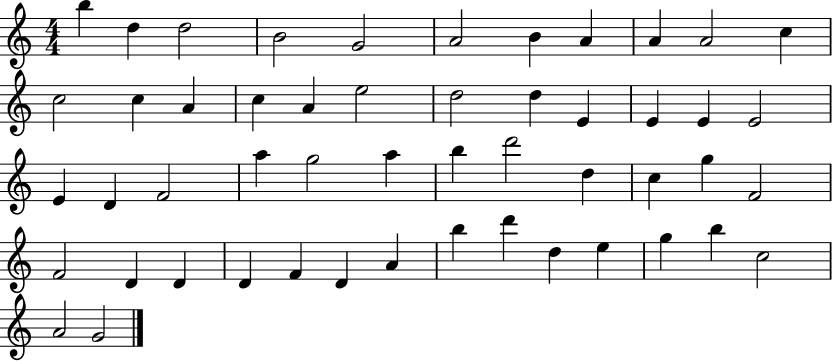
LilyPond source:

{
  \clef treble
  \numericTimeSignature
  \time 4/4
  \key c \major
  b''4 d''4 d''2 | b'2 g'2 | a'2 b'4 a'4 | a'4 a'2 c''4 | \break c''2 c''4 a'4 | c''4 a'4 e''2 | d''2 d''4 e'4 | e'4 e'4 e'2 | \break e'4 d'4 f'2 | a''4 g''2 a''4 | b''4 d'''2 d''4 | c''4 g''4 f'2 | \break f'2 d'4 d'4 | d'4 f'4 d'4 a'4 | b''4 d'''4 d''4 e''4 | g''4 b''4 c''2 | \break a'2 g'2 | \bar "|."
}